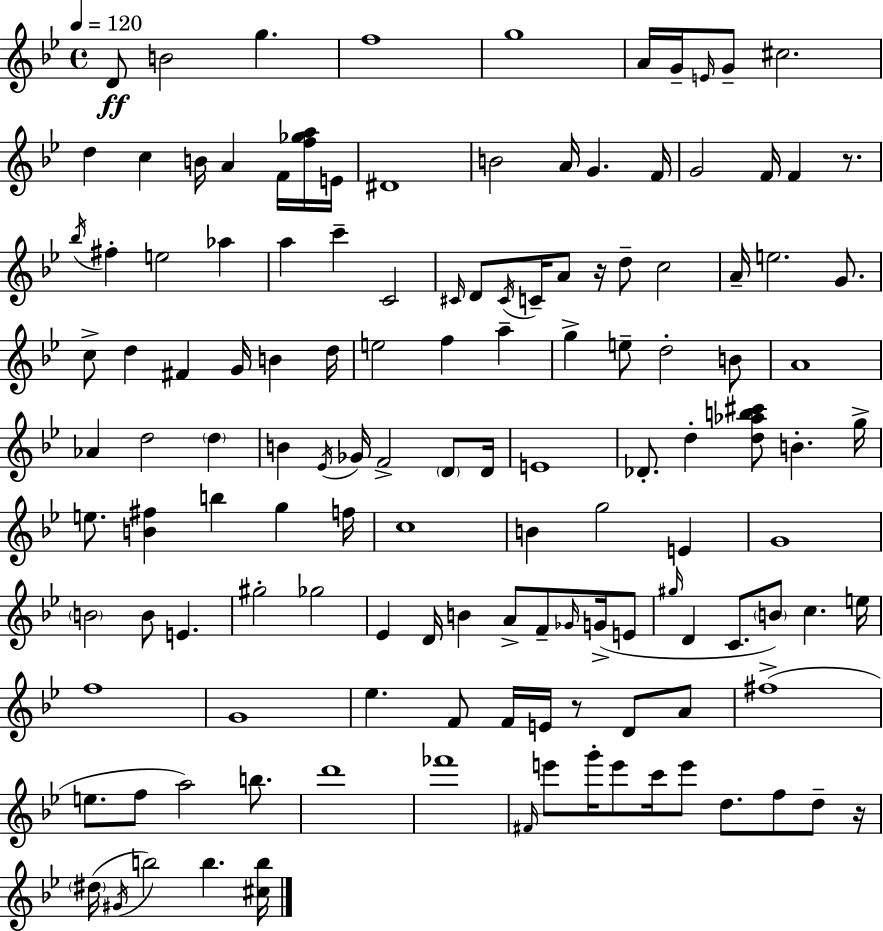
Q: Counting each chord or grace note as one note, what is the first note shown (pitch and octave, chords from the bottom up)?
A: D4